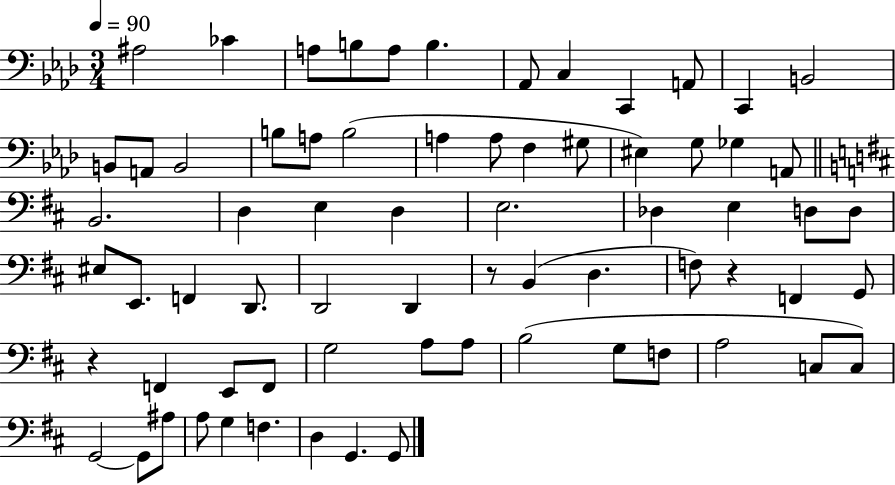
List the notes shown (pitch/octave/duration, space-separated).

A#3/h Cb4/q A3/e B3/e A3/e B3/q. Ab2/e C3/q C2/q A2/e C2/q B2/h B2/e A2/e B2/h B3/e A3/e B3/h A3/q A3/e F3/q G#3/e E#3/q G3/e Gb3/q A2/e B2/h. D3/q E3/q D3/q E3/h. Db3/q E3/q D3/e D3/e E#3/e E2/e. F2/q D2/e. D2/h D2/q R/e B2/q D3/q. F3/e R/q F2/q G2/e R/q F2/q E2/e F2/e G3/h A3/e A3/e B3/h G3/e F3/e A3/h C3/e C3/e G2/h G2/e A#3/e A3/e G3/q F3/q. D3/q G2/q. G2/e